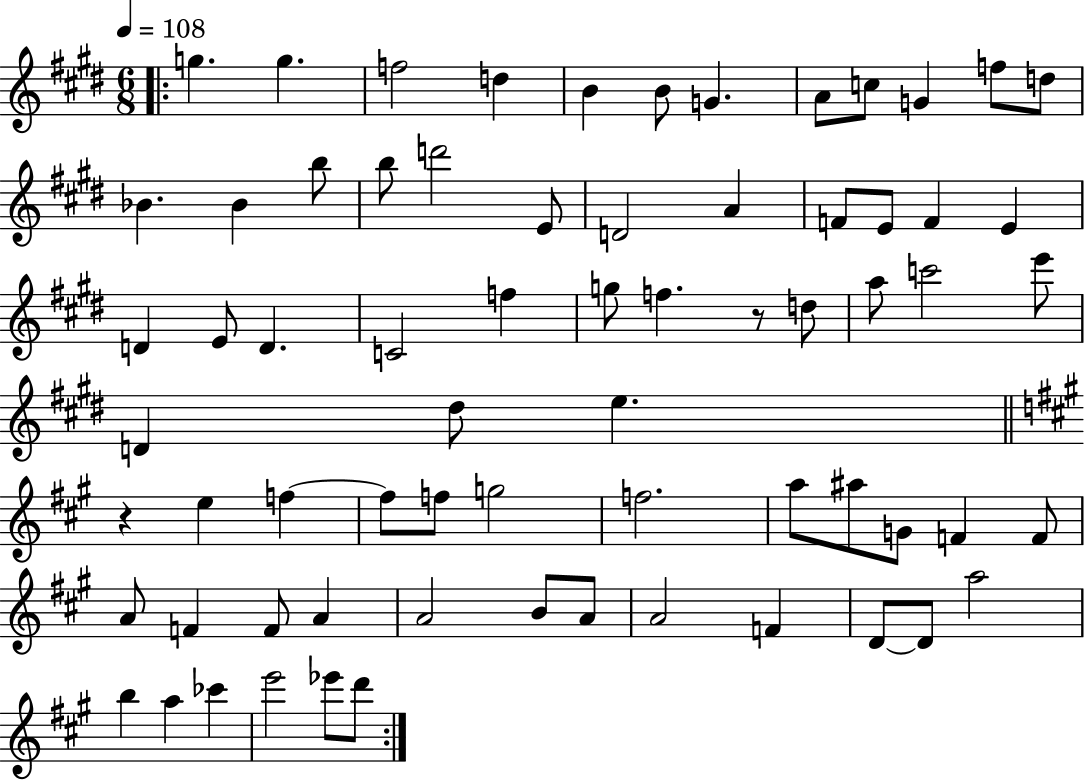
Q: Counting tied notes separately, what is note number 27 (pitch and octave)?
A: D4